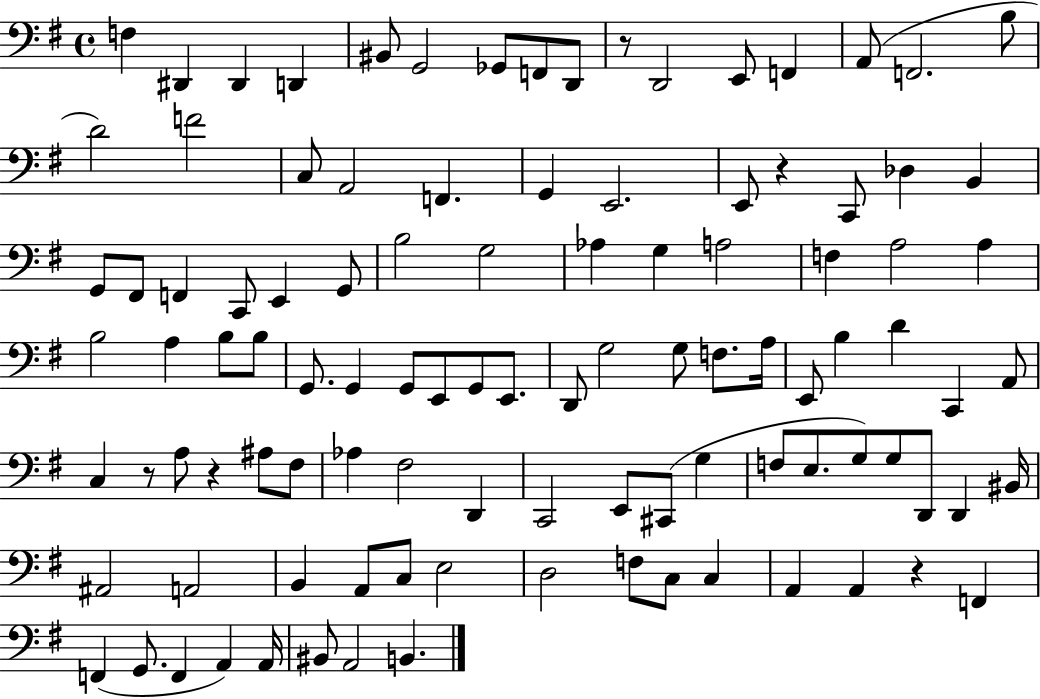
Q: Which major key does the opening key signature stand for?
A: G major